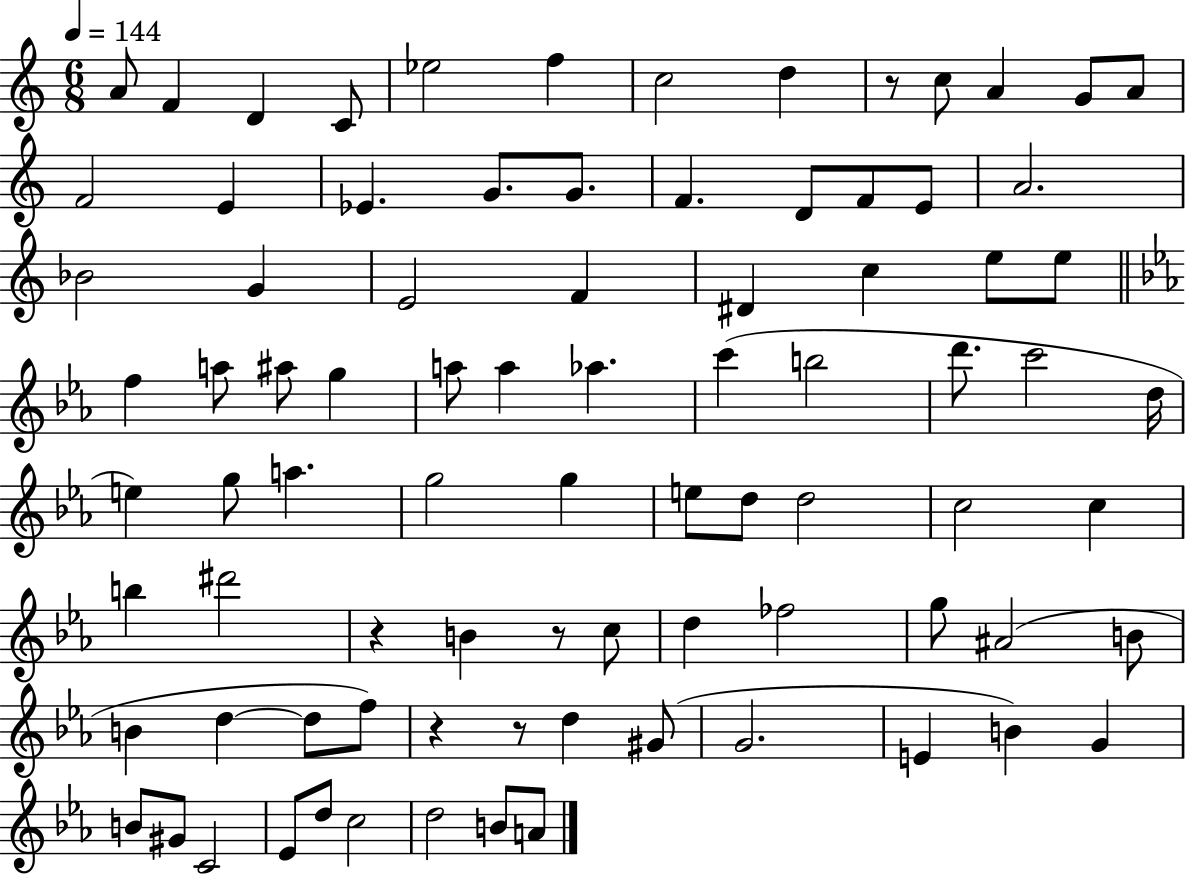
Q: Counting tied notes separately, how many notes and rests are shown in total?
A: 85